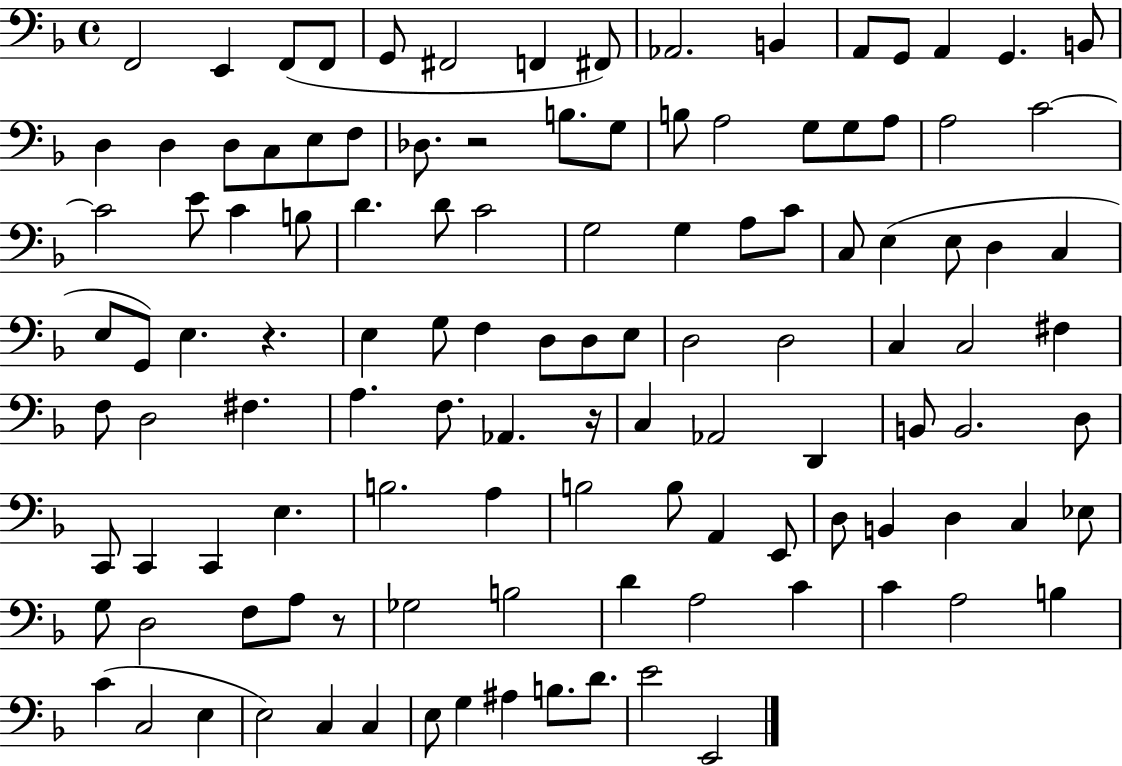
F2/h E2/q F2/e F2/e G2/e F#2/h F2/q F#2/e Ab2/h. B2/q A2/e G2/e A2/q G2/q. B2/e D3/q D3/q D3/e C3/e E3/e F3/e Db3/e. R/h B3/e. G3/e B3/e A3/h G3/e G3/e A3/e A3/h C4/h C4/h E4/e C4/q B3/e D4/q. D4/e C4/h G3/h G3/q A3/e C4/e C3/e E3/q E3/e D3/q C3/q E3/e G2/e E3/q. R/q. E3/q G3/e F3/q D3/e D3/e E3/e D3/h D3/h C3/q C3/h F#3/q F3/e D3/h F#3/q. A3/q. F3/e. Ab2/q. R/s C3/q Ab2/h D2/q B2/e B2/h. D3/e C2/e C2/q C2/q E3/q. B3/h. A3/q B3/h B3/e A2/q E2/e D3/e B2/q D3/q C3/q Eb3/e G3/e D3/h F3/e A3/e R/e Gb3/h B3/h D4/q A3/h C4/q C4/q A3/h B3/q C4/q C3/h E3/q E3/h C3/q C3/q E3/e G3/q A#3/q B3/e. D4/e. E4/h E2/h